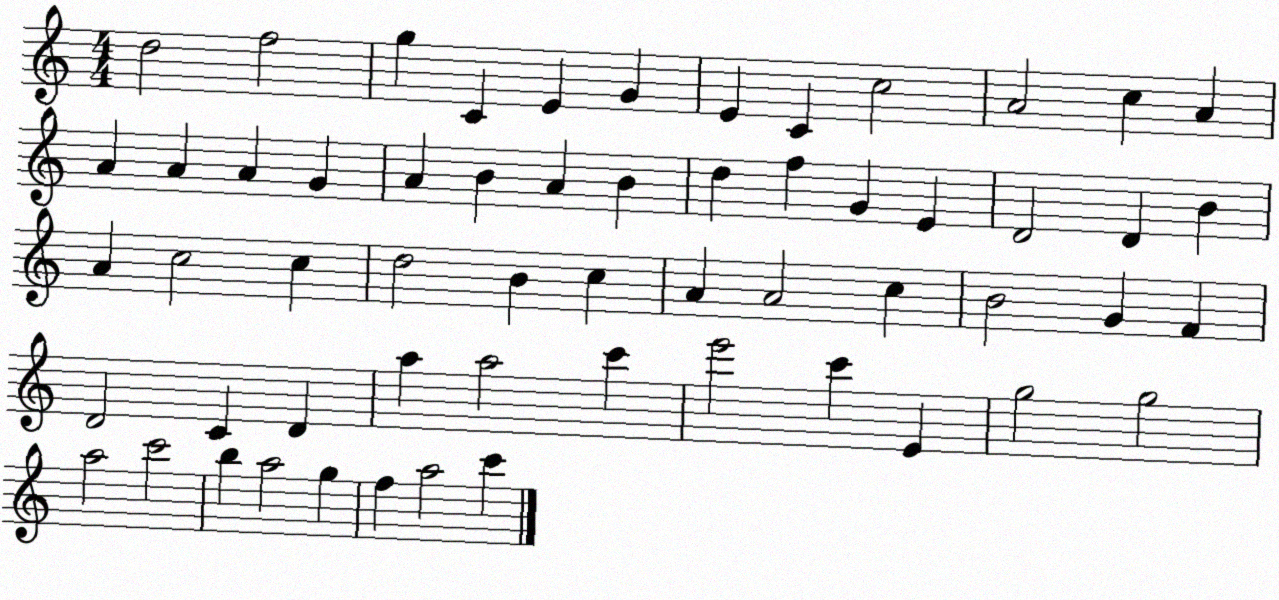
X:1
T:
M:4/4
L:1/8
K:C
d4 f4 | g2 C2 E2 G2 | E2 C2 c4 | A4 c2 A2 |
A2 A2 A2 G2 | A2 B2 A2 B2 | d2 f2 G2 E2 | D4 D2 B2 |
A2 c4 c2 | d4 B2 c2 | A2 A4 c2 | B4 G2 F2 |
D4 C2 D2 | a2 a4 c'2 | e'4 c'2 E2 | g4 g4 |
a4 c'4 | b2 a4 g2 | f2 a4 c'2 |]